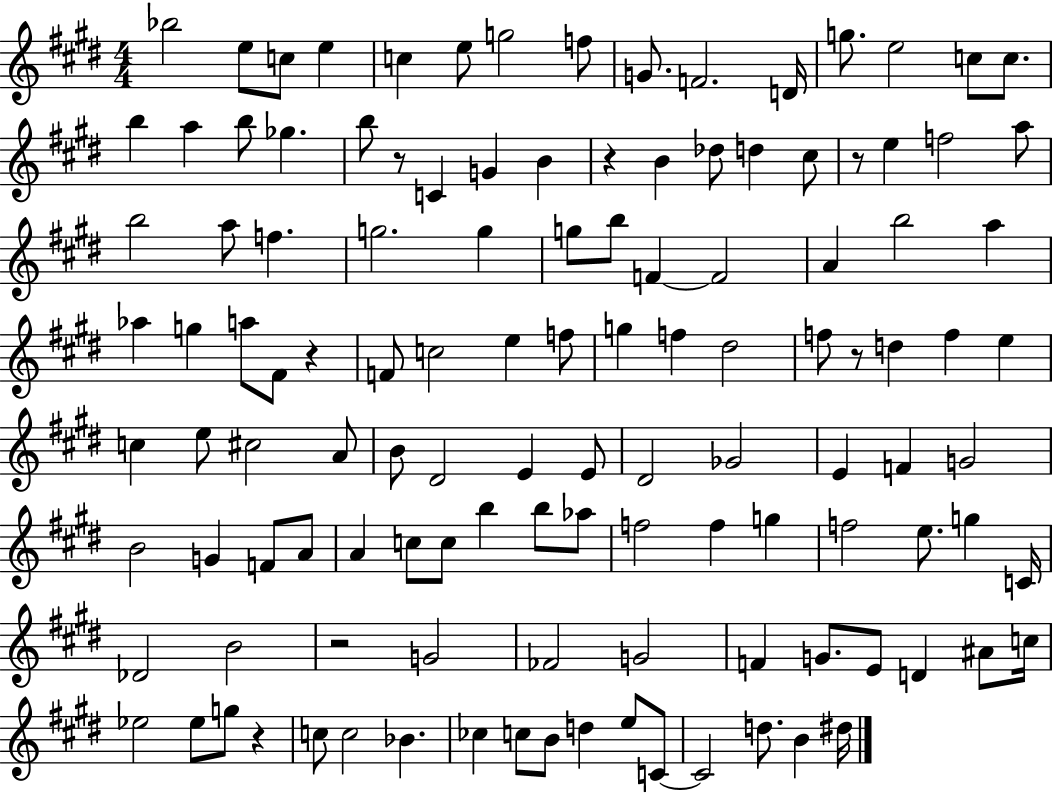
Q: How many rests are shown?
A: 7